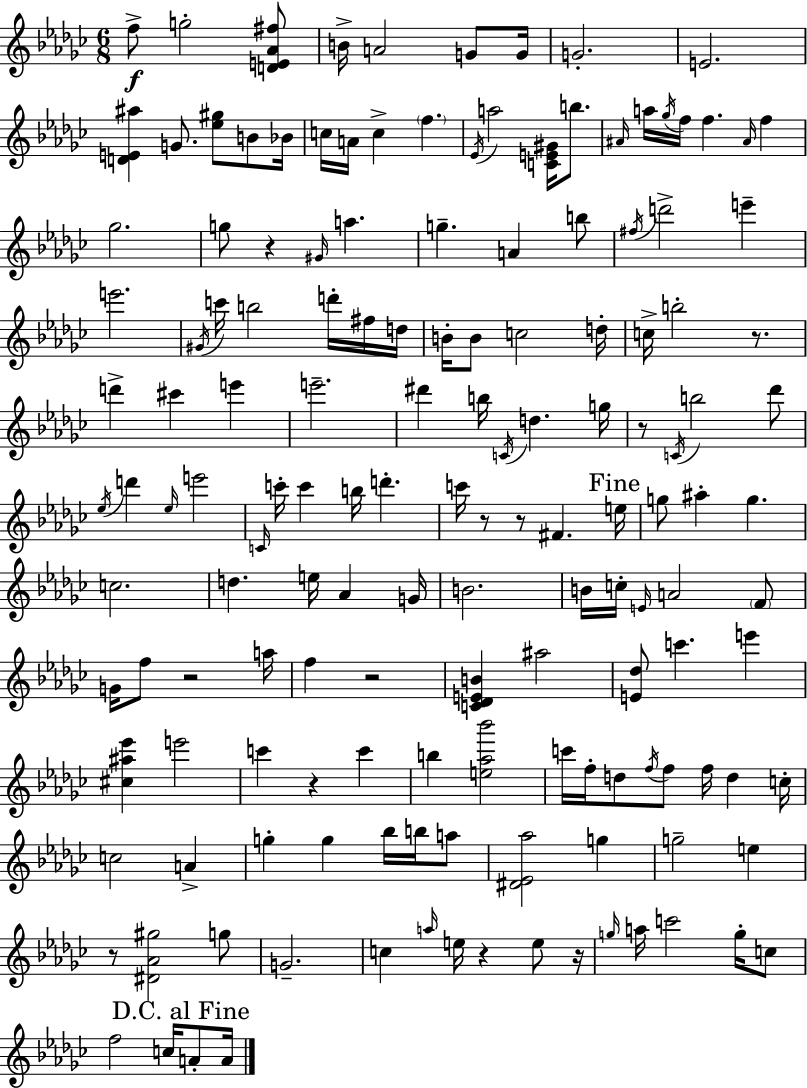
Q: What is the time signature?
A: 6/8